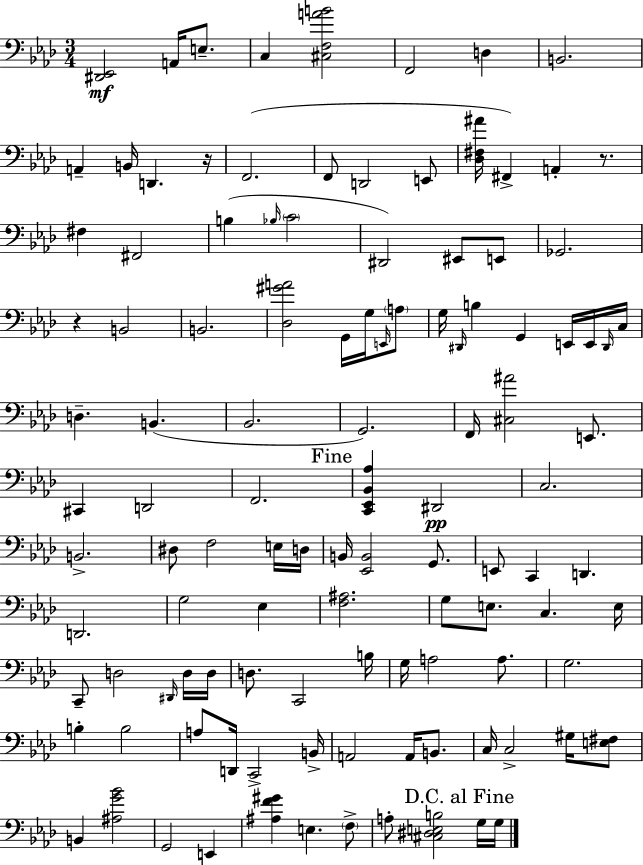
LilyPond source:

{
  \clef bass
  \numericTimeSignature
  \time 3/4
  \key f \minor
  <dis, ees,>2\mf a,16 e8.-- | c4 <cis f a' b'>2 | f,2 d4 | b,2. | \break a,4-- b,16 d,4. r16 | f,2.( | f,8 d,2 e,8 | <des fis ais'>16 fis,4->) a,4-. r8. | \break fis4 fis,2 | b4( \grace { bes16 } \parenthesize c'2 | dis,2) eis,8 e,8 | ges,2. | \break r4 b,2 | b,2. | <des gis' a'>2 g,16 g16 \grace { e,16 } \parenthesize a8 | g16 \grace { dis,16 } b4 g,4 e,16 e,16 \grace { dis,16 } c16 | \break d4.-- b,4.( | bes,2. | g,2.) | f,16 <cis ais'>2 e,8. | \break cis,4 d,2 | f,2. | \once \override Score.RehearsalMark.break-visibility = #begin-of-line-invisible \once \override Score.RehearsalMark.self-alignment-X = #RIGHT \mark "Fine" <c, ees, bes, aes>4 dis,2\pp | c2. | \break b,2.-> | dis8 f2 e16 d16 | b,16 <ees, b,>2 g,8. | e,8 c,4 d,4. | \break d,2. | g2 ees4 | <f ais>2. | g8 e8. c4. e16 | \break c,8-- d2 \grace { dis,16 } d16 d16 | d8. c,2 b16 | g16 a2 a8. | g2. | \break b4-. b2 | a8 d,16 c,2-> b,16-> | a,2 a,16 b,8. | c16 c2-> gis16 <e fis>8 | \break b,4 <ais g' bes'>2 | g,2 e,4 | <ais f' gis'>4 e4. \parenthesize f8-> | a8-. <cis dis e b>2 g16 g16 | \break \once \override Score.RehearsalMark.break-visibility = #begin-of-line-invisible \once \override Score.RehearsalMark.self-alignment-X = #RIGHT \mark "D.C. al Fine" \bar "|."
}